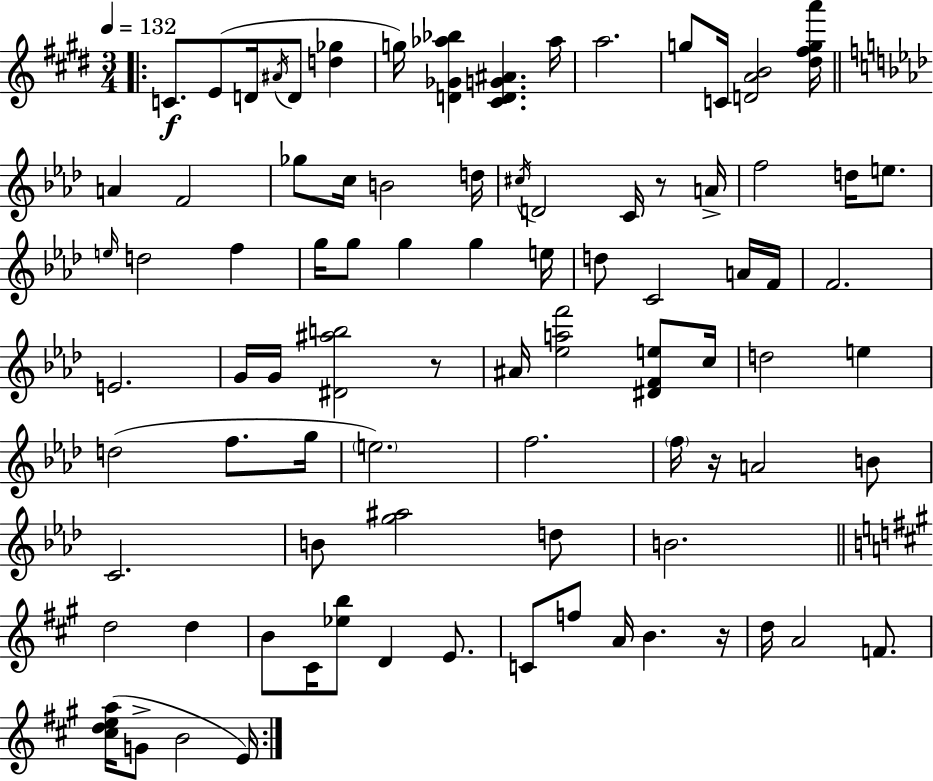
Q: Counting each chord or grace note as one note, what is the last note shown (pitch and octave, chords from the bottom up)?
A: E4